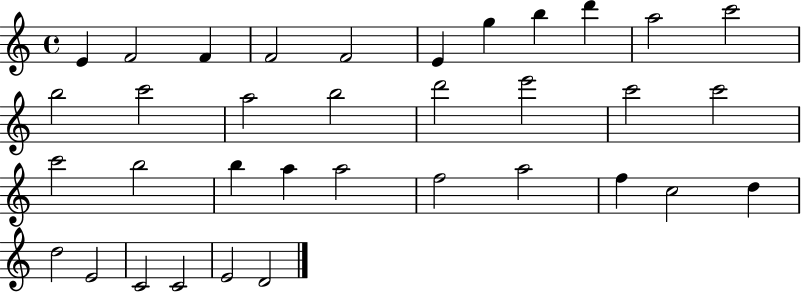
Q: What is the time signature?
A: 4/4